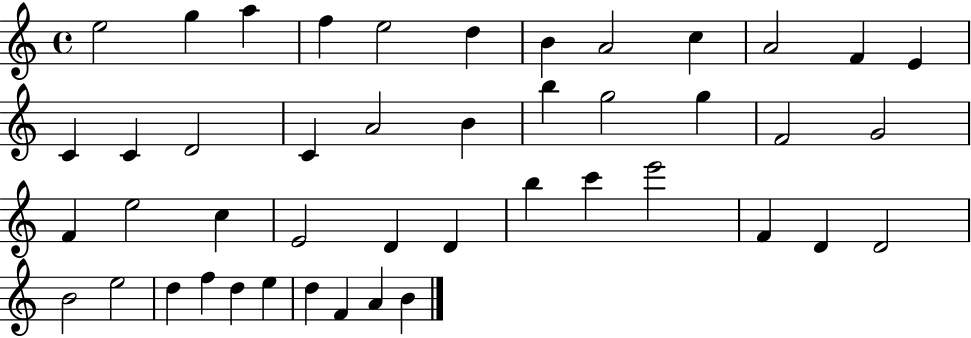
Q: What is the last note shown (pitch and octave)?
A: B4